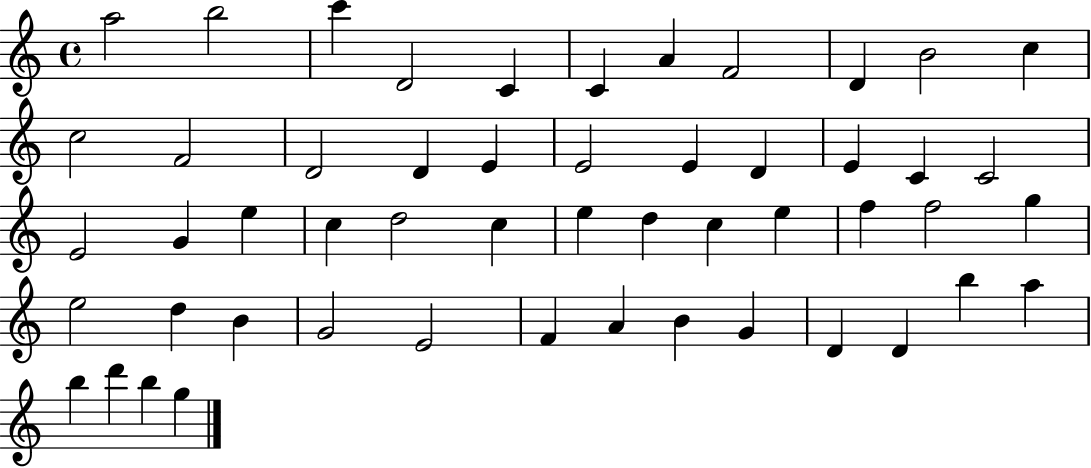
A5/h B5/h C6/q D4/h C4/q C4/q A4/q F4/h D4/q B4/h C5/q C5/h F4/h D4/h D4/q E4/q E4/h E4/q D4/q E4/q C4/q C4/h E4/h G4/q E5/q C5/q D5/h C5/q E5/q D5/q C5/q E5/q F5/q F5/h G5/q E5/h D5/q B4/q G4/h E4/h F4/q A4/q B4/q G4/q D4/q D4/q B5/q A5/q B5/q D6/q B5/q G5/q